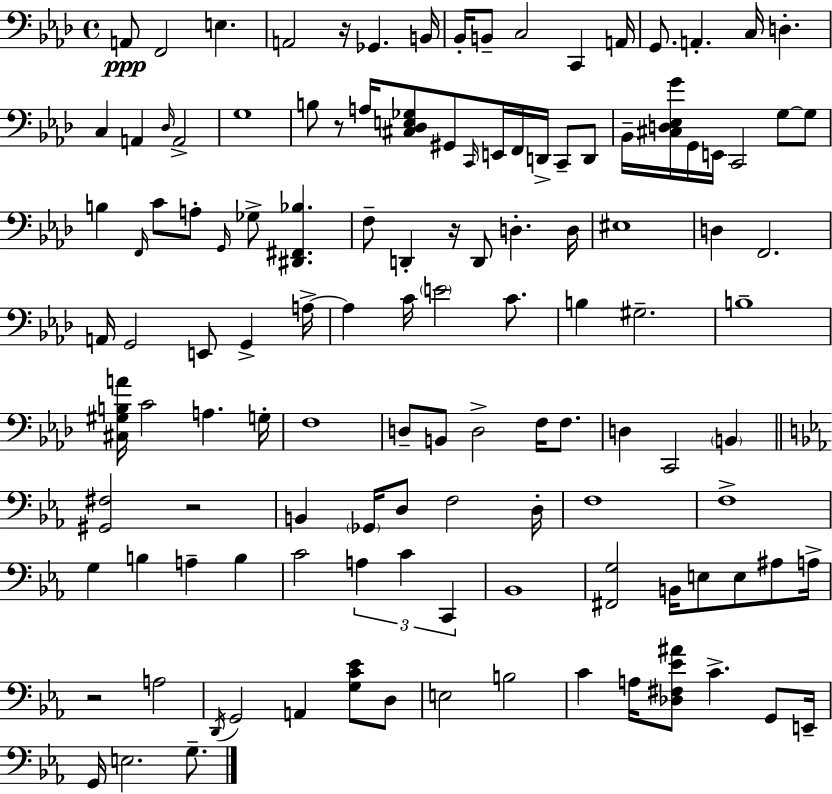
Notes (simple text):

A2/e F2/h E3/q. A2/h R/s Gb2/q. B2/s Bb2/s B2/e C3/h C2/q A2/s G2/e. A2/q. C3/s D3/q. C3/q A2/q {Db3/s} A2/h G3/w B3/e R/e A3/s [C#3,Db3,E3,Gb3]/e G#2/e {C2/s} E2/s F2/s D2/s C2/e D2/e Bb2/s [C#3,D3,Eb3,G4]/s G2/s E2/s C2/h G3/e G3/e B3/q {F2/s} C4/e A3/e {G2/s} Gb3/e [D#2,F#2,Bb3]/q. F3/e D2/q R/s D2/e D3/q. D3/s E#3/w D3/q F2/h. A2/s G2/h E2/e G2/q A3/s A3/q C4/s E4/h C4/e. B3/q G#3/h. B3/w [C#3,G#3,B3,A4]/s C4/h A3/q. G3/s F3/w D3/e B2/e D3/h F3/s F3/e. D3/q C2/h B2/q [G#2,F#3]/h R/h B2/q Gb2/s D3/e F3/h D3/s F3/w F3/w G3/q B3/q A3/q B3/q C4/h 3(A3/q C4/q C2/q) Bb2/w [F#2,G3]/h B2/s E3/e E3/e A#3/e A3/s R/h A3/h {D2/s} G2/h A2/q [G3,C4,Eb4]/e D3/e E3/h B3/h C4/q A3/s [Db3,F#3,Eb4,A#4]/e C4/q. G2/e E2/s G2/s E3/h. G3/e.